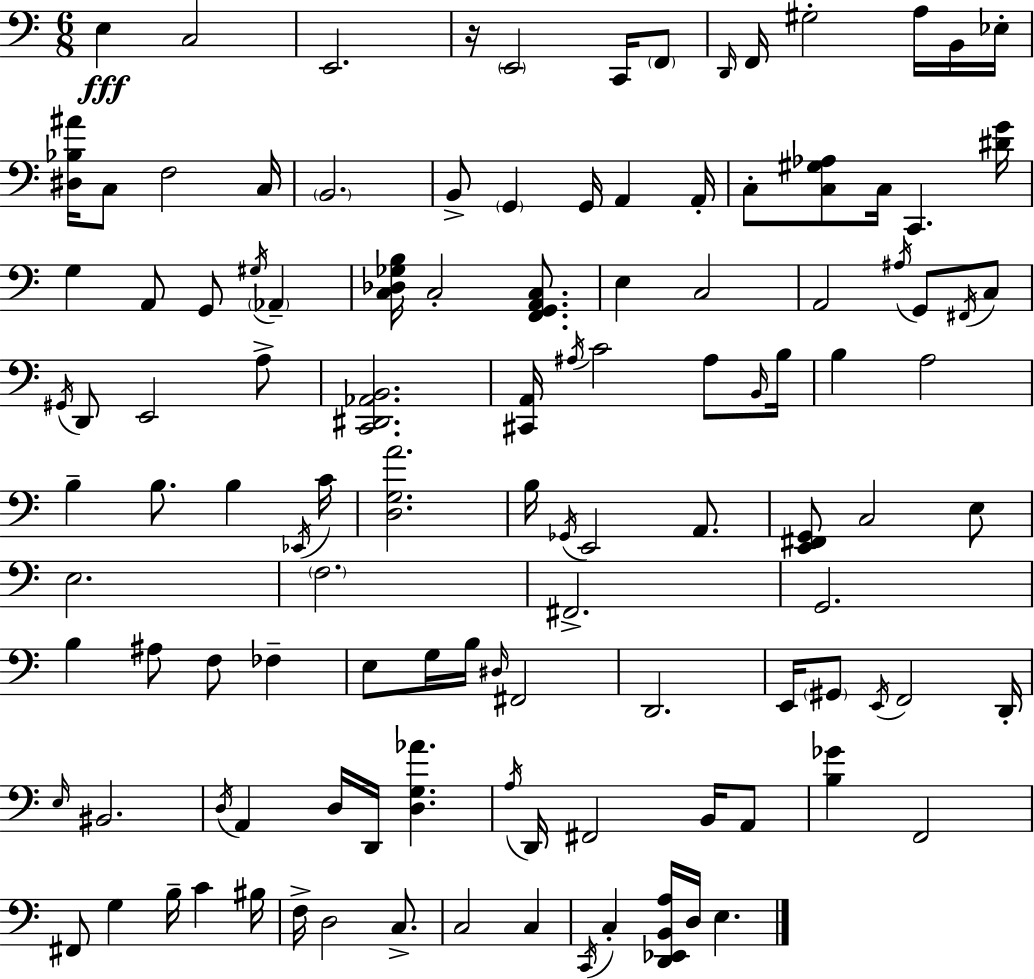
E3/q C3/h E2/h. R/s E2/h C2/s F2/e {D2/s} F2/s G#3/h A3/s B2/s Eb3/s [D#3,Bb3,A#4]/s C3/e F3/h C3/s B2/h. B2/e G2/q G2/s A2/q A2/s C3/e [C3,G#3,Ab3]/e C3/s C2/q. [D#4,G4]/s G3/q A2/e G2/e {G#3/s} Ab2/q [C3,Db3,Gb3,B3]/s C3/h [F2,G2,A2,C3]/e. E3/q C3/h A2/h {A#3/s} G2/e {F#2/s} C3/e {G#2/s} D2/e E2/h A3/e [C2,D#2,Ab2,B2]/h. [C#2,A2]/s {A#3/s} C4/h A#3/e {B2/s} B3/s B3/q A3/h B3/q B3/e. B3/q {Eb2/s} C4/s [D3,G3,A4]/h. B3/s {Gb2/s} E2/h A2/e. [E2,F#2,G2]/e C3/h E3/e E3/h. F3/h. F#2/h. G2/h. B3/q A#3/e F3/e Fb3/q E3/e G3/s B3/s {D#3/s} F#2/h D2/h. E2/s G#2/e {E2/s} F2/h D2/s {E3/s} B#2/h. {D3/s} A2/q D3/s D2/s [D3,G3,Ab4]/q. {A3/s} D2/s F#2/h B2/s A2/e [B3,Gb4]/q F2/h F#2/e G3/q B3/s C4/q B#3/s F3/s D3/h C3/e. C3/h C3/q {C2/s} C3/q [D2,Eb2,B2,A3]/s D3/s E3/q.